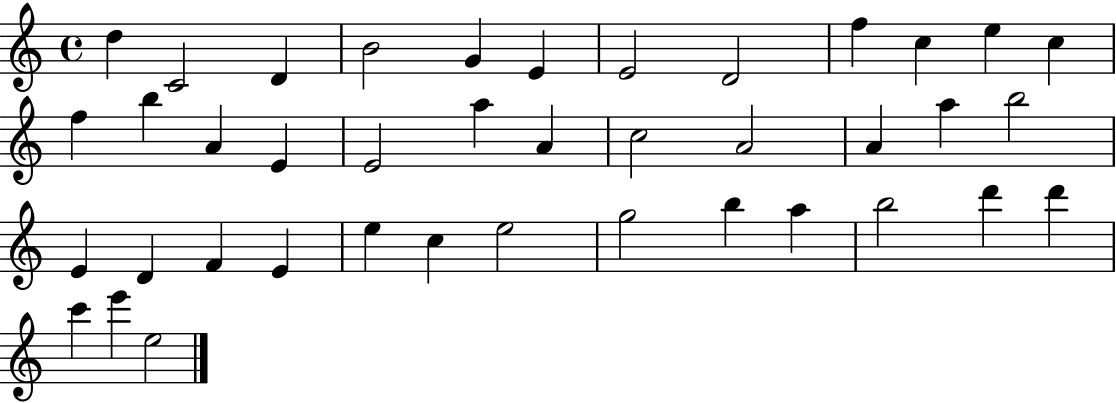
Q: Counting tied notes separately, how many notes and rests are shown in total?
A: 40